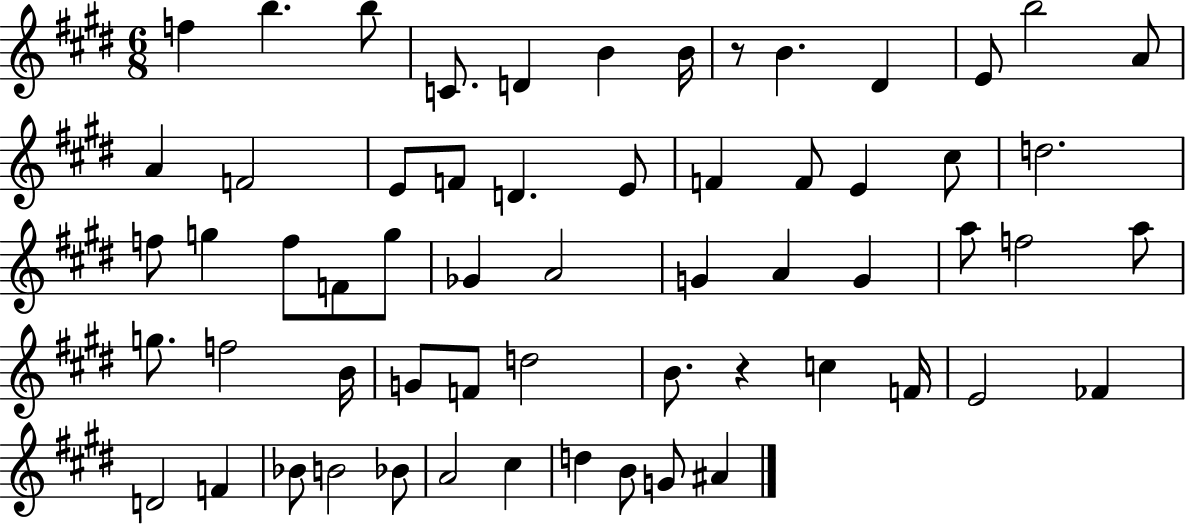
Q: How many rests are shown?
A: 2